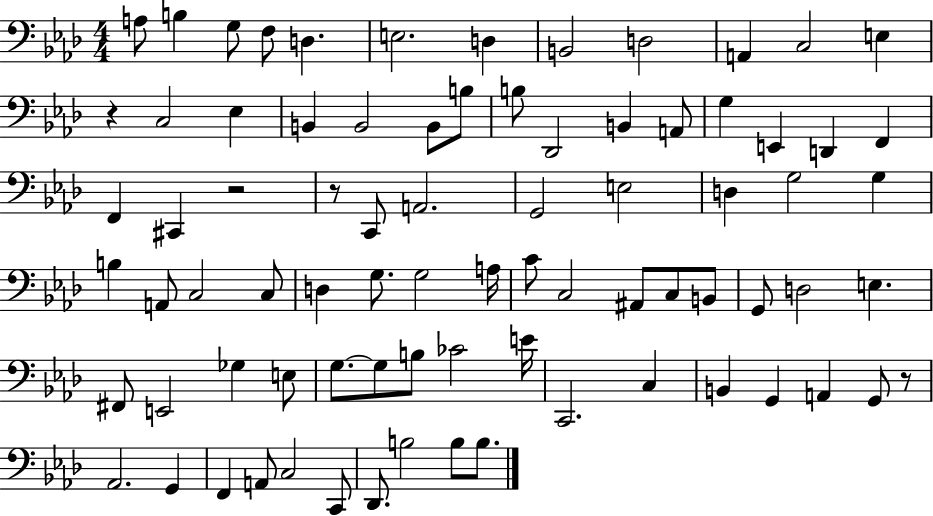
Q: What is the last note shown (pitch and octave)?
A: B3